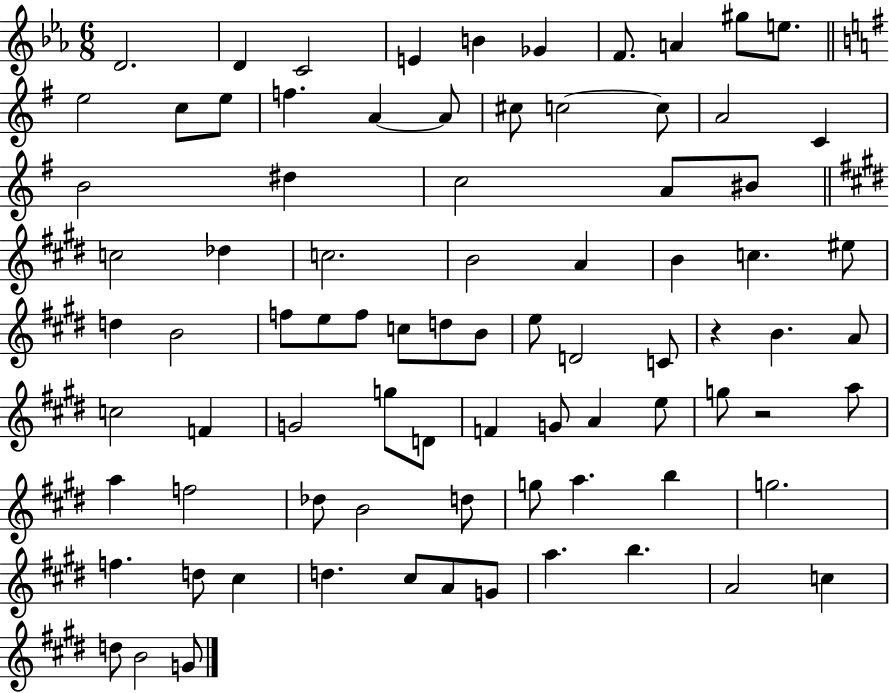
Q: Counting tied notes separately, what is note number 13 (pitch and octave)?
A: E5